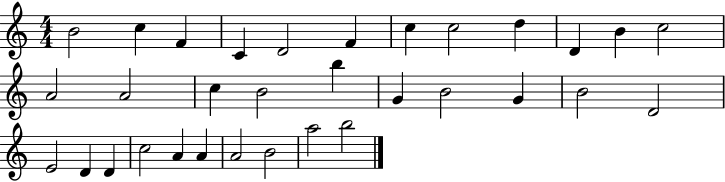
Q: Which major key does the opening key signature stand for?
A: C major